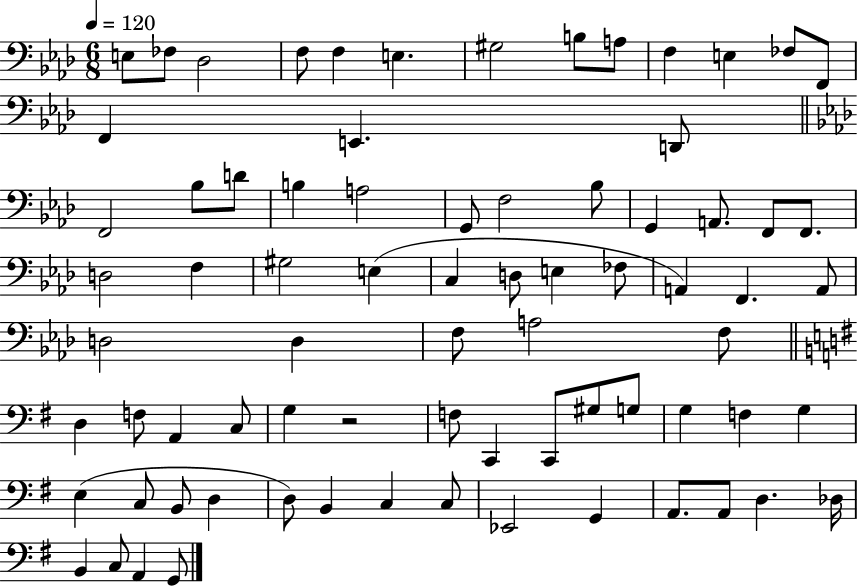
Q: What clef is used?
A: bass